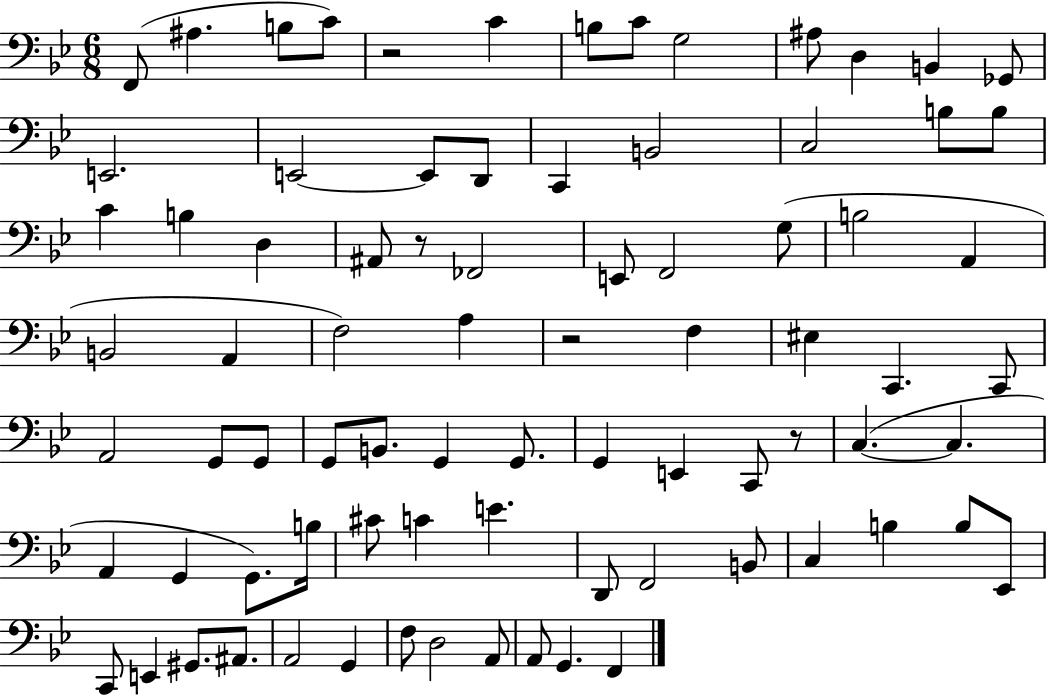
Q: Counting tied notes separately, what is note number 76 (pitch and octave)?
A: G2